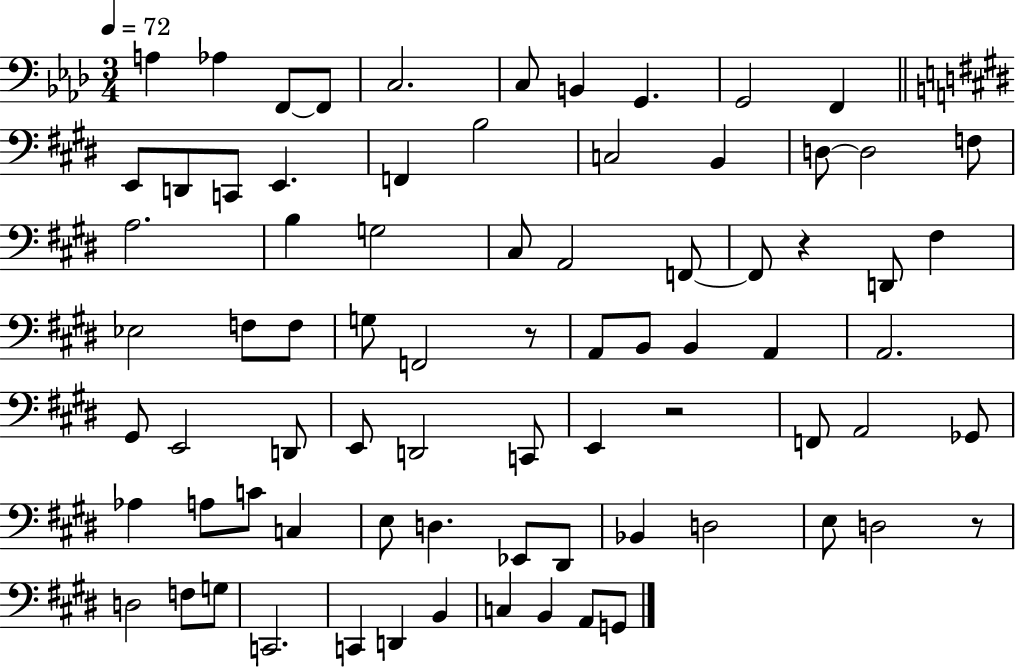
A3/q Ab3/q F2/e F2/e C3/h. C3/e B2/q G2/q. G2/h F2/q E2/e D2/e C2/e E2/q. F2/q B3/h C3/h B2/q D3/e D3/h F3/e A3/h. B3/q G3/h C#3/e A2/h F2/e F2/e R/q D2/e F#3/q Eb3/h F3/e F3/e G3/e F2/h R/e A2/e B2/e B2/q A2/q A2/h. G#2/e E2/h D2/e E2/e D2/h C2/e E2/q R/h F2/e A2/h Gb2/e Ab3/q A3/e C4/e C3/q E3/e D3/q. Eb2/e D#2/e Bb2/q D3/h E3/e D3/h R/e D3/h F3/e G3/e C2/h. C2/q D2/q B2/q C3/q B2/q A2/e G2/e